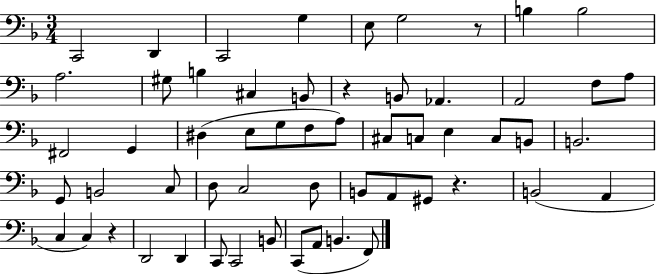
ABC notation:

X:1
T:
M:3/4
L:1/8
K:F clef=bass
C,,4 D,,2 | C,,4 G,2 | E, G,4 z | =B,2 =B,4 |
A,6 | ^G, =B,2 ^C,2 =B,, | z2 =B,, _A,,3 | A,,4 F, A, |
^F,,4 G,,2 | (^D,2 E, G, F, A,) | ^C, =C, E,2 =C, =B,, | =B,,6 |
G,, =B,,4 C, | D, C,4 D, | =B,, A,, ^G,, z3 | (=B,,4 A,,2 |
C,2 C,2) z2 | D,,4 D,,2 | C,, C,,4 =B,, | (C,, A,, =B,,3 F,,) |]